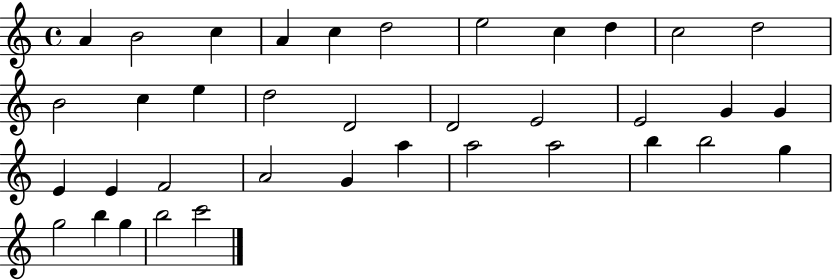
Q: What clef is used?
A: treble